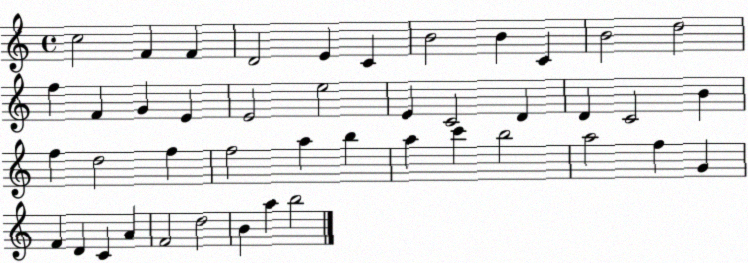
X:1
T:
M:C
L:1/8
K:C
c4 F2 F2 | D4 E2 C2 | B4 B2 C2 | B4 d4 |
f2 F2 G2 E2 | E4 e4 | E2 C4 D2 | D2 C4 B2 |
f2 d4 f2 | f4 a2 b2 | a2 c'2 b4 | a4 f2 G2 |
F2 D2 C2 A2 | F4 d4 | B2 a2 b4 |]